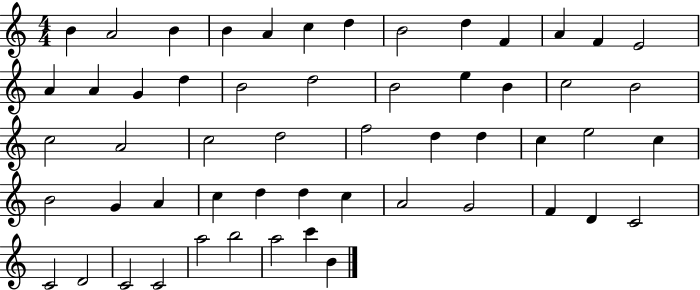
X:1
T:
M:4/4
L:1/8
K:C
B2 A4 B2 | B2 A2 c2 d2 | B4 d2 F2 | A2 F2 E4 |
A2 A2 G2 d2 | B4 d4 | B4 e2 B2 | c4 B4 |
c4 A4 | c4 d4 | f4 d2 d2 | c2 e4 c2 |
B4 G2 A2 | c2 d2 d2 c2 | A4 G4 | F2 D2 C4 |
C4 D4 | C4 C4 | a4 b4 | a4 c'2 B2 |]